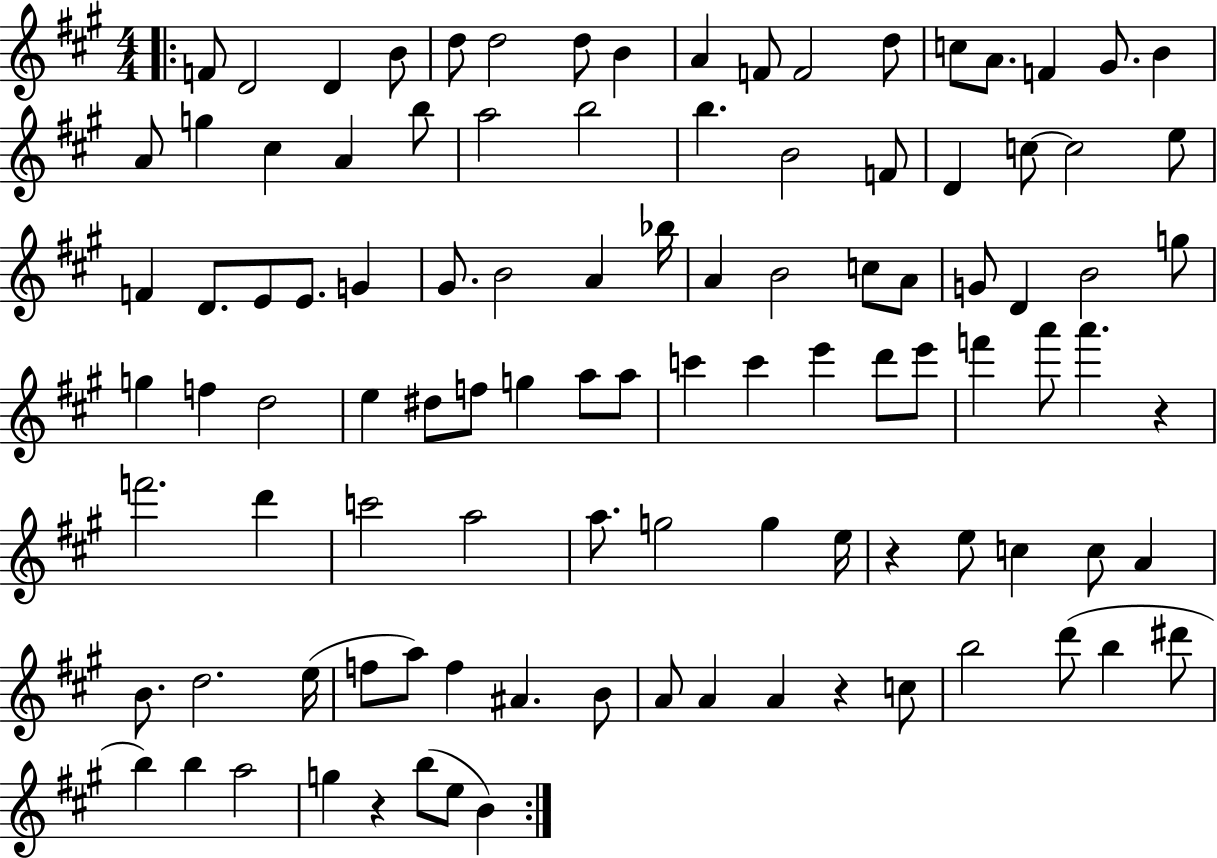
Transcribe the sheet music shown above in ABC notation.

X:1
T:
M:4/4
L:1/8
K:A
|: =F D4 D2 B | d d4 d B2 | A2 =F =F4 d | =c A3/2 =F2 G3/2 B2 |
A =g2 c2 A2 b | a4 b4 | b3 B4 =F | D2 =c- =c4 e |
=F2 D3/2 E E3/2 =G2 | G3/2 B4 A2 _b/2 | A2 B4 =c A | =G D2 B4 =g |
=g2 =f2 d4 | e2 ^d =f =g2 a a | =c'2 =c'2 e'2 d' e' | =f'2 a' a'3 z2 |
=f'6 d'2 | =c'4 a4 | a3/2 =g4 =g2 e/2 | z2 e =c2 =c A2 |
B3/2 d6 (e/2 | =f a) =f2 ^A3 B | A A2 A2 z2 =c | b4 (d' b2 ^d' |
b2) b2 a4 | =g2 z2 (b e B2) :|